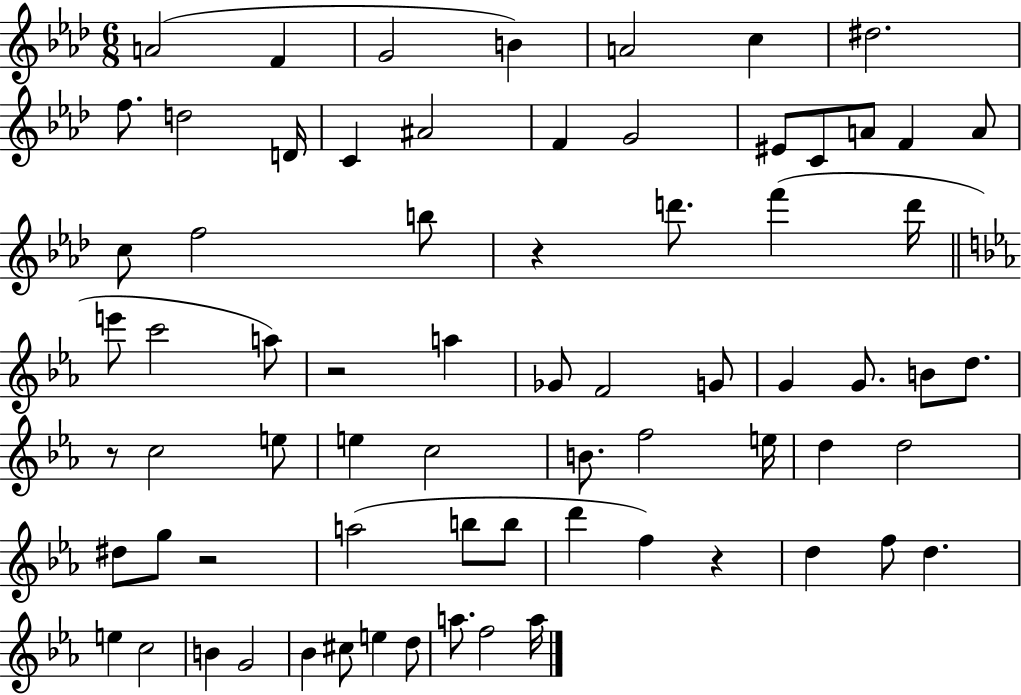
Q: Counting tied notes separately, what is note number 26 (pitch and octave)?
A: E6